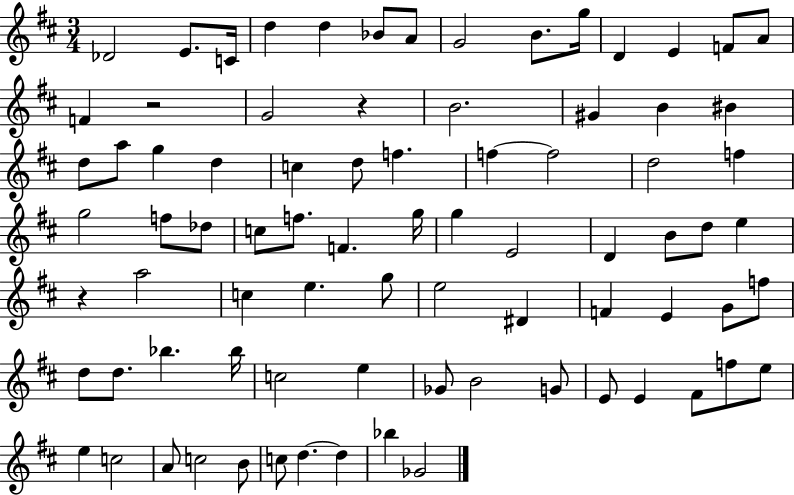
X:1
T:
M:3/4
L:1/8
K:D
_D4 E3/2 =C/2 | d2 d2 _B A | G4 B3/2 g/2 | D2 E2 =F A |
=F2 z4 | G4 z2 | B6 | ^G2 B2 ^B2 |
d a g2 d2 | =c2 d =f3 | =f2- =f4 | d4 =f2 |
g4 =f _d | =c =f3/2 =F3 g/2 | g2 E4 | D2 B d e2 |
z2 a4 | =c2 e3 g | e4 ^D2 | =F2 E2 G =f |
d d3/2 _b3 _b/2 | =c4 e2 | _G B4 =G | E E2 F =f e |
e2 =c4 | A =c4 B | =c d3- d2 | _b2 _G4 |]